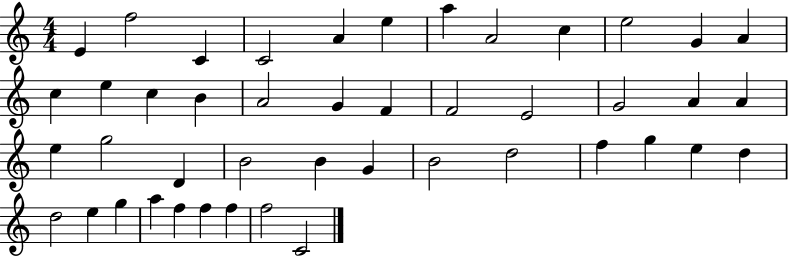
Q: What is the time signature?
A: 4/4